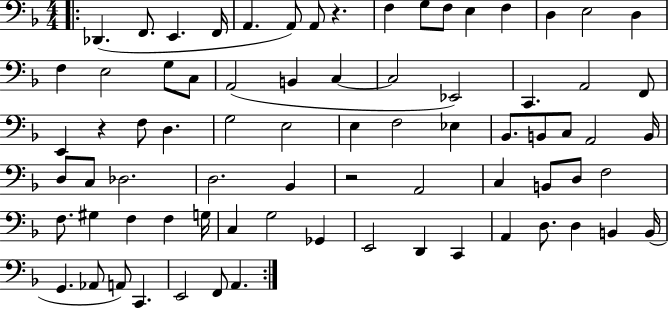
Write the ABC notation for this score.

X:1
T:
M:4/4
L:1/8
K:F clef=bass
|: (_D,,3 F,,3/2 E,,3 F,,/2 | A,,3 A,,) A,, z3 | F,2 G, F, E,2 F,2 | D,2 E,4 D,2 |
F,2 E,4 G, C, | (A,,4 =B,,2 C,2- | C,4 _E,,4) | C,,3 A,,4 F,, |
E,,2 z2 F, D,3 | G,4 E,4 | E,2 F,4 _E,2 | B,,3/2 =B,, C, A,,4 =B,,/2 |
D, C, _D,6 | D,6 B,,2 | z4 A,,4 | C,2 =B,, D, F,4 |
F,3/2 ^G,2 F,2 F,2 =G,/2 | C,2 G,4 _G,,2 | E,,4 D,,2 C,,2 | A,,2 D,3/2 D,2 =B,,2 (=B,,/2 |
G,,3 _A,, =A,,) C,,3 | E,,4 F,, A,,3 :|